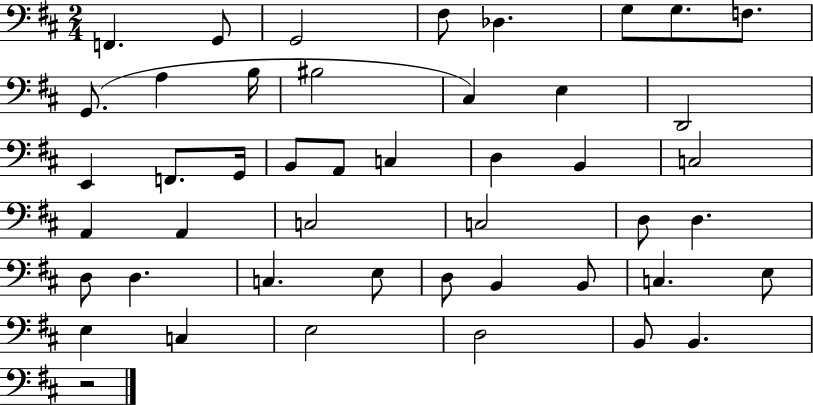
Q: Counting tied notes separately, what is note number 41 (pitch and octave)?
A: C3